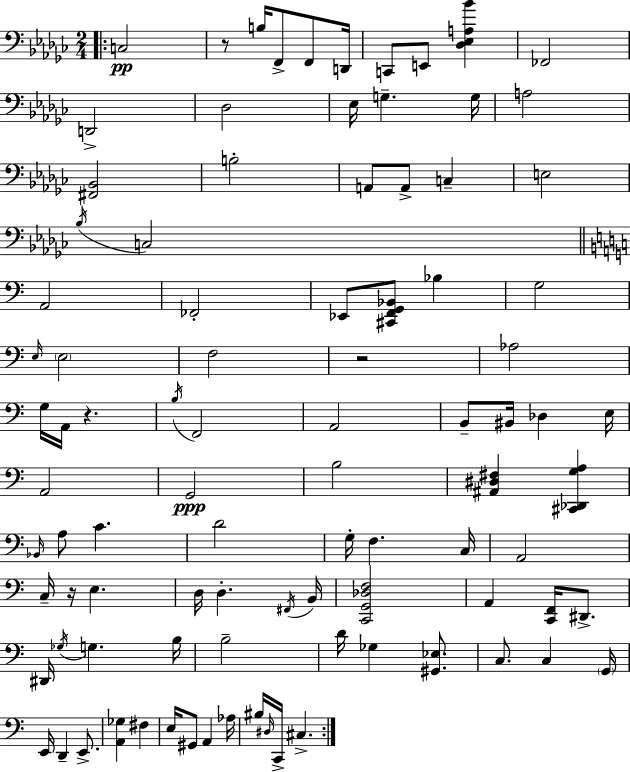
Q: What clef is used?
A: bass